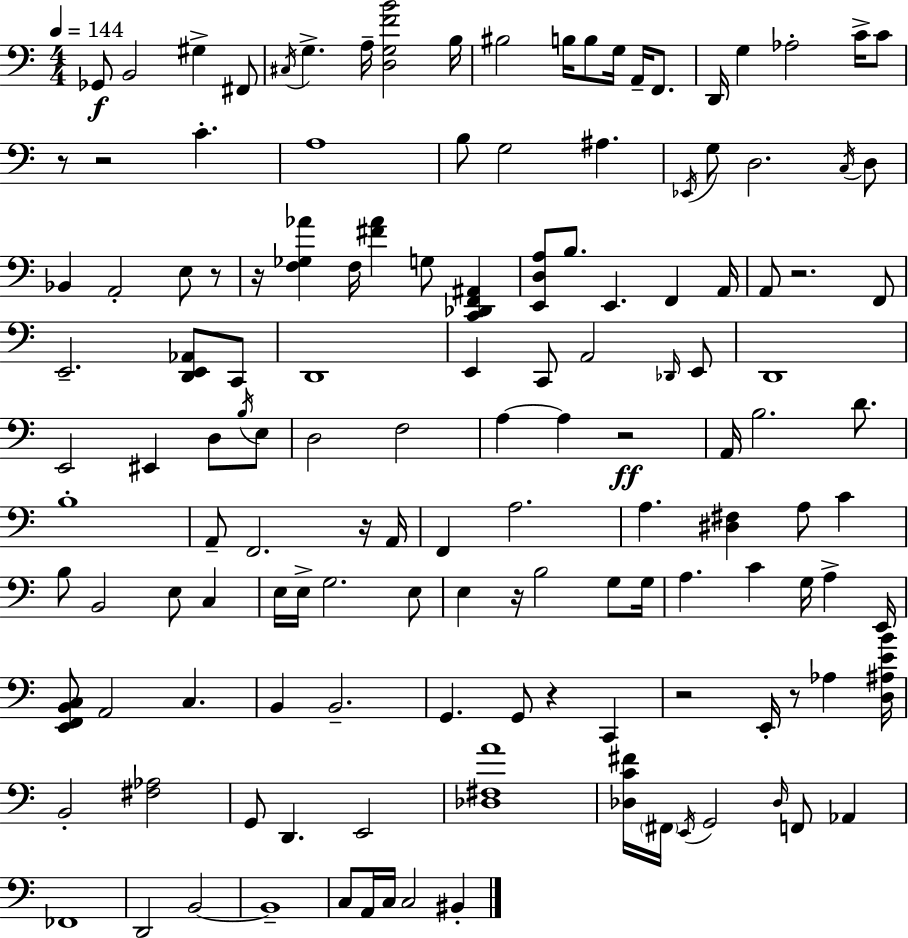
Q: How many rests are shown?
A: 11